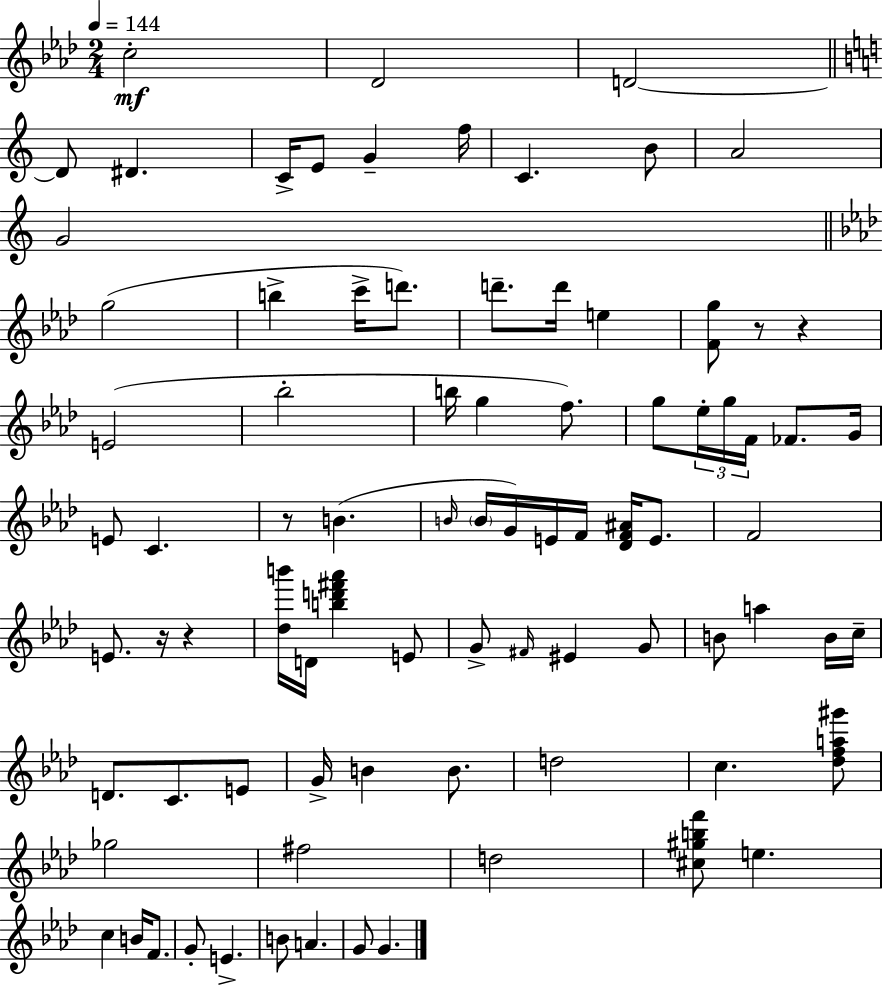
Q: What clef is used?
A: treble